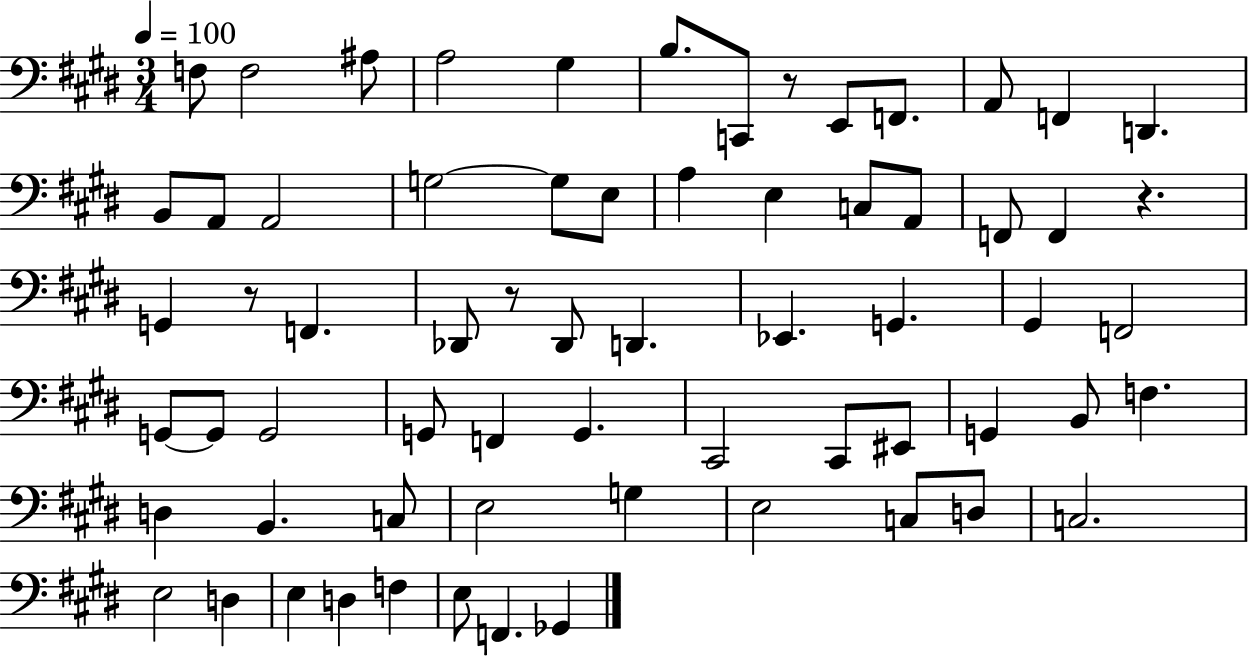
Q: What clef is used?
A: bass